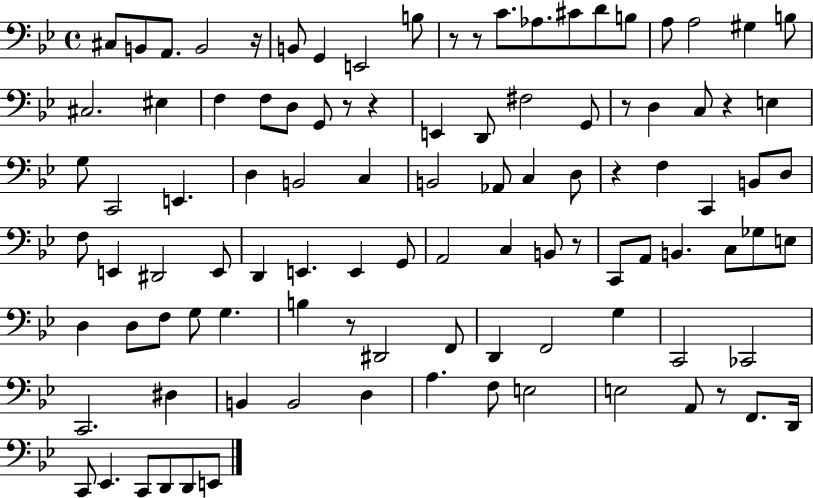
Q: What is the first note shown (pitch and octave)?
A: C#3